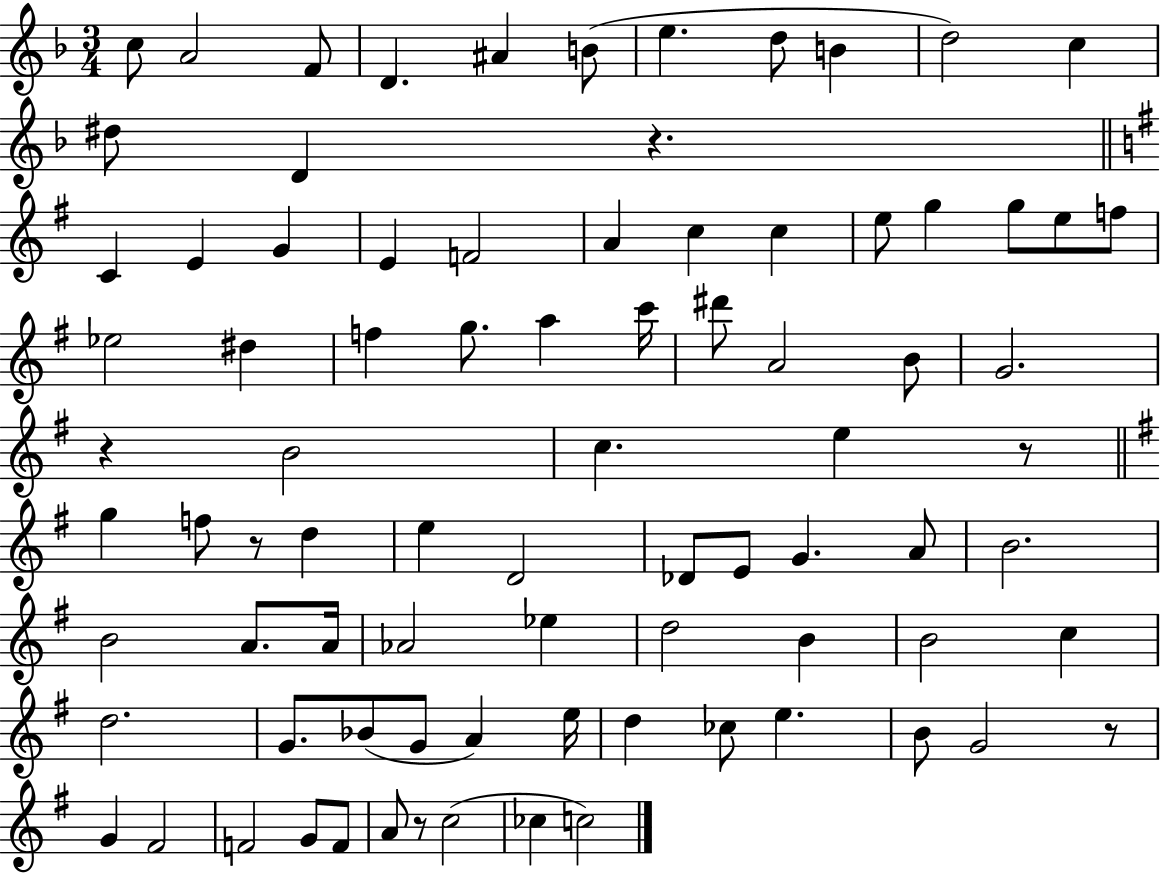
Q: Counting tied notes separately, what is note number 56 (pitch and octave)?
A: B4